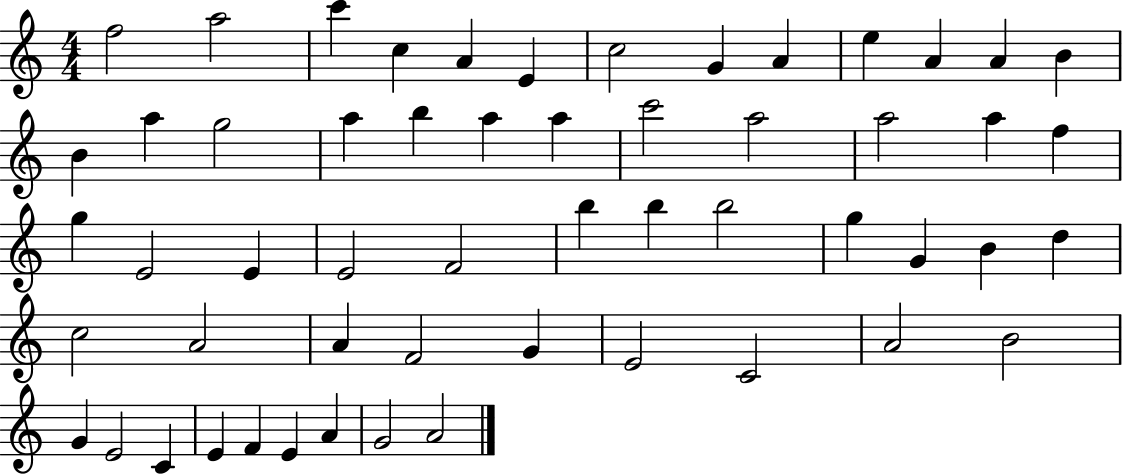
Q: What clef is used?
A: treble